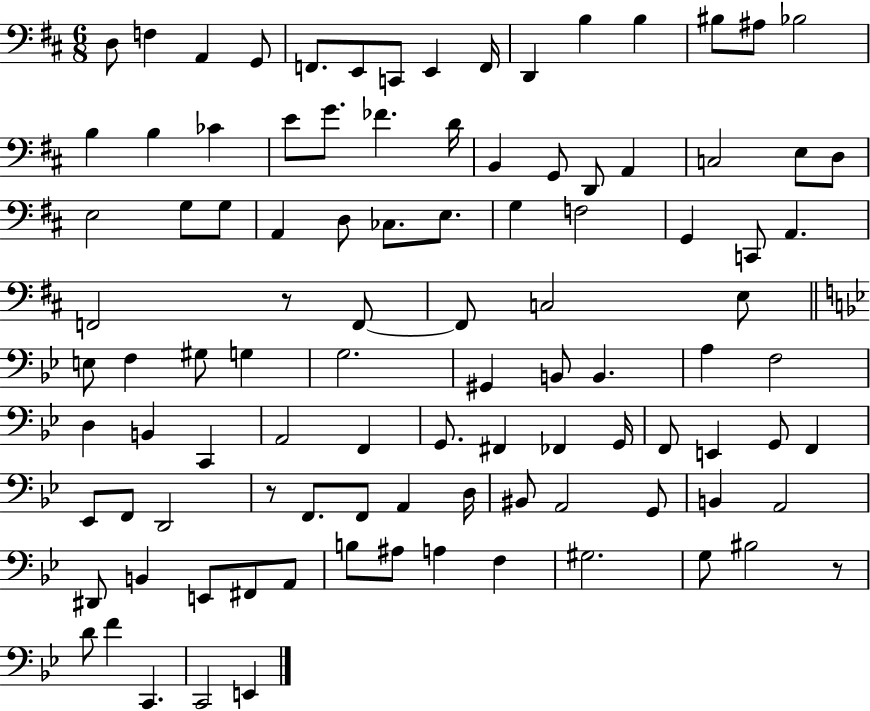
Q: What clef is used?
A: bass